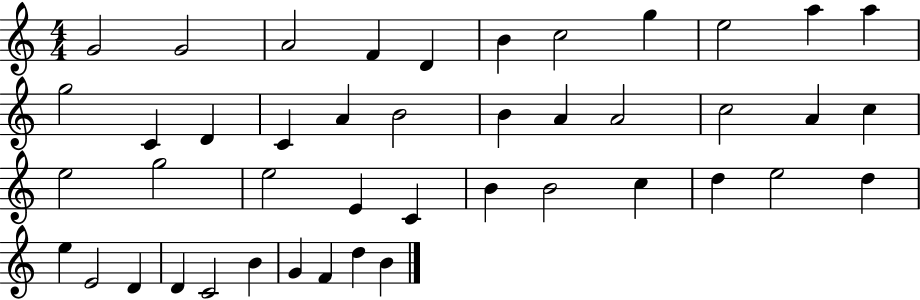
G4/h G4/h A4/h F4/q D4/q B4/q C5/h G5/q E5/h A5/q A5/q G5/h C4/q D4/q C4/q A4/q B4/h B4/q A4/q A4/h C5/h A4/q C5/q E5/h G5/h E5/h E4/q C4/q B4/q B4/h C5/q D5/q E5/h D5/q E5/q E4/h D4/q D4/q C4/h B4/q G4/q F4/q D5/q B4/q